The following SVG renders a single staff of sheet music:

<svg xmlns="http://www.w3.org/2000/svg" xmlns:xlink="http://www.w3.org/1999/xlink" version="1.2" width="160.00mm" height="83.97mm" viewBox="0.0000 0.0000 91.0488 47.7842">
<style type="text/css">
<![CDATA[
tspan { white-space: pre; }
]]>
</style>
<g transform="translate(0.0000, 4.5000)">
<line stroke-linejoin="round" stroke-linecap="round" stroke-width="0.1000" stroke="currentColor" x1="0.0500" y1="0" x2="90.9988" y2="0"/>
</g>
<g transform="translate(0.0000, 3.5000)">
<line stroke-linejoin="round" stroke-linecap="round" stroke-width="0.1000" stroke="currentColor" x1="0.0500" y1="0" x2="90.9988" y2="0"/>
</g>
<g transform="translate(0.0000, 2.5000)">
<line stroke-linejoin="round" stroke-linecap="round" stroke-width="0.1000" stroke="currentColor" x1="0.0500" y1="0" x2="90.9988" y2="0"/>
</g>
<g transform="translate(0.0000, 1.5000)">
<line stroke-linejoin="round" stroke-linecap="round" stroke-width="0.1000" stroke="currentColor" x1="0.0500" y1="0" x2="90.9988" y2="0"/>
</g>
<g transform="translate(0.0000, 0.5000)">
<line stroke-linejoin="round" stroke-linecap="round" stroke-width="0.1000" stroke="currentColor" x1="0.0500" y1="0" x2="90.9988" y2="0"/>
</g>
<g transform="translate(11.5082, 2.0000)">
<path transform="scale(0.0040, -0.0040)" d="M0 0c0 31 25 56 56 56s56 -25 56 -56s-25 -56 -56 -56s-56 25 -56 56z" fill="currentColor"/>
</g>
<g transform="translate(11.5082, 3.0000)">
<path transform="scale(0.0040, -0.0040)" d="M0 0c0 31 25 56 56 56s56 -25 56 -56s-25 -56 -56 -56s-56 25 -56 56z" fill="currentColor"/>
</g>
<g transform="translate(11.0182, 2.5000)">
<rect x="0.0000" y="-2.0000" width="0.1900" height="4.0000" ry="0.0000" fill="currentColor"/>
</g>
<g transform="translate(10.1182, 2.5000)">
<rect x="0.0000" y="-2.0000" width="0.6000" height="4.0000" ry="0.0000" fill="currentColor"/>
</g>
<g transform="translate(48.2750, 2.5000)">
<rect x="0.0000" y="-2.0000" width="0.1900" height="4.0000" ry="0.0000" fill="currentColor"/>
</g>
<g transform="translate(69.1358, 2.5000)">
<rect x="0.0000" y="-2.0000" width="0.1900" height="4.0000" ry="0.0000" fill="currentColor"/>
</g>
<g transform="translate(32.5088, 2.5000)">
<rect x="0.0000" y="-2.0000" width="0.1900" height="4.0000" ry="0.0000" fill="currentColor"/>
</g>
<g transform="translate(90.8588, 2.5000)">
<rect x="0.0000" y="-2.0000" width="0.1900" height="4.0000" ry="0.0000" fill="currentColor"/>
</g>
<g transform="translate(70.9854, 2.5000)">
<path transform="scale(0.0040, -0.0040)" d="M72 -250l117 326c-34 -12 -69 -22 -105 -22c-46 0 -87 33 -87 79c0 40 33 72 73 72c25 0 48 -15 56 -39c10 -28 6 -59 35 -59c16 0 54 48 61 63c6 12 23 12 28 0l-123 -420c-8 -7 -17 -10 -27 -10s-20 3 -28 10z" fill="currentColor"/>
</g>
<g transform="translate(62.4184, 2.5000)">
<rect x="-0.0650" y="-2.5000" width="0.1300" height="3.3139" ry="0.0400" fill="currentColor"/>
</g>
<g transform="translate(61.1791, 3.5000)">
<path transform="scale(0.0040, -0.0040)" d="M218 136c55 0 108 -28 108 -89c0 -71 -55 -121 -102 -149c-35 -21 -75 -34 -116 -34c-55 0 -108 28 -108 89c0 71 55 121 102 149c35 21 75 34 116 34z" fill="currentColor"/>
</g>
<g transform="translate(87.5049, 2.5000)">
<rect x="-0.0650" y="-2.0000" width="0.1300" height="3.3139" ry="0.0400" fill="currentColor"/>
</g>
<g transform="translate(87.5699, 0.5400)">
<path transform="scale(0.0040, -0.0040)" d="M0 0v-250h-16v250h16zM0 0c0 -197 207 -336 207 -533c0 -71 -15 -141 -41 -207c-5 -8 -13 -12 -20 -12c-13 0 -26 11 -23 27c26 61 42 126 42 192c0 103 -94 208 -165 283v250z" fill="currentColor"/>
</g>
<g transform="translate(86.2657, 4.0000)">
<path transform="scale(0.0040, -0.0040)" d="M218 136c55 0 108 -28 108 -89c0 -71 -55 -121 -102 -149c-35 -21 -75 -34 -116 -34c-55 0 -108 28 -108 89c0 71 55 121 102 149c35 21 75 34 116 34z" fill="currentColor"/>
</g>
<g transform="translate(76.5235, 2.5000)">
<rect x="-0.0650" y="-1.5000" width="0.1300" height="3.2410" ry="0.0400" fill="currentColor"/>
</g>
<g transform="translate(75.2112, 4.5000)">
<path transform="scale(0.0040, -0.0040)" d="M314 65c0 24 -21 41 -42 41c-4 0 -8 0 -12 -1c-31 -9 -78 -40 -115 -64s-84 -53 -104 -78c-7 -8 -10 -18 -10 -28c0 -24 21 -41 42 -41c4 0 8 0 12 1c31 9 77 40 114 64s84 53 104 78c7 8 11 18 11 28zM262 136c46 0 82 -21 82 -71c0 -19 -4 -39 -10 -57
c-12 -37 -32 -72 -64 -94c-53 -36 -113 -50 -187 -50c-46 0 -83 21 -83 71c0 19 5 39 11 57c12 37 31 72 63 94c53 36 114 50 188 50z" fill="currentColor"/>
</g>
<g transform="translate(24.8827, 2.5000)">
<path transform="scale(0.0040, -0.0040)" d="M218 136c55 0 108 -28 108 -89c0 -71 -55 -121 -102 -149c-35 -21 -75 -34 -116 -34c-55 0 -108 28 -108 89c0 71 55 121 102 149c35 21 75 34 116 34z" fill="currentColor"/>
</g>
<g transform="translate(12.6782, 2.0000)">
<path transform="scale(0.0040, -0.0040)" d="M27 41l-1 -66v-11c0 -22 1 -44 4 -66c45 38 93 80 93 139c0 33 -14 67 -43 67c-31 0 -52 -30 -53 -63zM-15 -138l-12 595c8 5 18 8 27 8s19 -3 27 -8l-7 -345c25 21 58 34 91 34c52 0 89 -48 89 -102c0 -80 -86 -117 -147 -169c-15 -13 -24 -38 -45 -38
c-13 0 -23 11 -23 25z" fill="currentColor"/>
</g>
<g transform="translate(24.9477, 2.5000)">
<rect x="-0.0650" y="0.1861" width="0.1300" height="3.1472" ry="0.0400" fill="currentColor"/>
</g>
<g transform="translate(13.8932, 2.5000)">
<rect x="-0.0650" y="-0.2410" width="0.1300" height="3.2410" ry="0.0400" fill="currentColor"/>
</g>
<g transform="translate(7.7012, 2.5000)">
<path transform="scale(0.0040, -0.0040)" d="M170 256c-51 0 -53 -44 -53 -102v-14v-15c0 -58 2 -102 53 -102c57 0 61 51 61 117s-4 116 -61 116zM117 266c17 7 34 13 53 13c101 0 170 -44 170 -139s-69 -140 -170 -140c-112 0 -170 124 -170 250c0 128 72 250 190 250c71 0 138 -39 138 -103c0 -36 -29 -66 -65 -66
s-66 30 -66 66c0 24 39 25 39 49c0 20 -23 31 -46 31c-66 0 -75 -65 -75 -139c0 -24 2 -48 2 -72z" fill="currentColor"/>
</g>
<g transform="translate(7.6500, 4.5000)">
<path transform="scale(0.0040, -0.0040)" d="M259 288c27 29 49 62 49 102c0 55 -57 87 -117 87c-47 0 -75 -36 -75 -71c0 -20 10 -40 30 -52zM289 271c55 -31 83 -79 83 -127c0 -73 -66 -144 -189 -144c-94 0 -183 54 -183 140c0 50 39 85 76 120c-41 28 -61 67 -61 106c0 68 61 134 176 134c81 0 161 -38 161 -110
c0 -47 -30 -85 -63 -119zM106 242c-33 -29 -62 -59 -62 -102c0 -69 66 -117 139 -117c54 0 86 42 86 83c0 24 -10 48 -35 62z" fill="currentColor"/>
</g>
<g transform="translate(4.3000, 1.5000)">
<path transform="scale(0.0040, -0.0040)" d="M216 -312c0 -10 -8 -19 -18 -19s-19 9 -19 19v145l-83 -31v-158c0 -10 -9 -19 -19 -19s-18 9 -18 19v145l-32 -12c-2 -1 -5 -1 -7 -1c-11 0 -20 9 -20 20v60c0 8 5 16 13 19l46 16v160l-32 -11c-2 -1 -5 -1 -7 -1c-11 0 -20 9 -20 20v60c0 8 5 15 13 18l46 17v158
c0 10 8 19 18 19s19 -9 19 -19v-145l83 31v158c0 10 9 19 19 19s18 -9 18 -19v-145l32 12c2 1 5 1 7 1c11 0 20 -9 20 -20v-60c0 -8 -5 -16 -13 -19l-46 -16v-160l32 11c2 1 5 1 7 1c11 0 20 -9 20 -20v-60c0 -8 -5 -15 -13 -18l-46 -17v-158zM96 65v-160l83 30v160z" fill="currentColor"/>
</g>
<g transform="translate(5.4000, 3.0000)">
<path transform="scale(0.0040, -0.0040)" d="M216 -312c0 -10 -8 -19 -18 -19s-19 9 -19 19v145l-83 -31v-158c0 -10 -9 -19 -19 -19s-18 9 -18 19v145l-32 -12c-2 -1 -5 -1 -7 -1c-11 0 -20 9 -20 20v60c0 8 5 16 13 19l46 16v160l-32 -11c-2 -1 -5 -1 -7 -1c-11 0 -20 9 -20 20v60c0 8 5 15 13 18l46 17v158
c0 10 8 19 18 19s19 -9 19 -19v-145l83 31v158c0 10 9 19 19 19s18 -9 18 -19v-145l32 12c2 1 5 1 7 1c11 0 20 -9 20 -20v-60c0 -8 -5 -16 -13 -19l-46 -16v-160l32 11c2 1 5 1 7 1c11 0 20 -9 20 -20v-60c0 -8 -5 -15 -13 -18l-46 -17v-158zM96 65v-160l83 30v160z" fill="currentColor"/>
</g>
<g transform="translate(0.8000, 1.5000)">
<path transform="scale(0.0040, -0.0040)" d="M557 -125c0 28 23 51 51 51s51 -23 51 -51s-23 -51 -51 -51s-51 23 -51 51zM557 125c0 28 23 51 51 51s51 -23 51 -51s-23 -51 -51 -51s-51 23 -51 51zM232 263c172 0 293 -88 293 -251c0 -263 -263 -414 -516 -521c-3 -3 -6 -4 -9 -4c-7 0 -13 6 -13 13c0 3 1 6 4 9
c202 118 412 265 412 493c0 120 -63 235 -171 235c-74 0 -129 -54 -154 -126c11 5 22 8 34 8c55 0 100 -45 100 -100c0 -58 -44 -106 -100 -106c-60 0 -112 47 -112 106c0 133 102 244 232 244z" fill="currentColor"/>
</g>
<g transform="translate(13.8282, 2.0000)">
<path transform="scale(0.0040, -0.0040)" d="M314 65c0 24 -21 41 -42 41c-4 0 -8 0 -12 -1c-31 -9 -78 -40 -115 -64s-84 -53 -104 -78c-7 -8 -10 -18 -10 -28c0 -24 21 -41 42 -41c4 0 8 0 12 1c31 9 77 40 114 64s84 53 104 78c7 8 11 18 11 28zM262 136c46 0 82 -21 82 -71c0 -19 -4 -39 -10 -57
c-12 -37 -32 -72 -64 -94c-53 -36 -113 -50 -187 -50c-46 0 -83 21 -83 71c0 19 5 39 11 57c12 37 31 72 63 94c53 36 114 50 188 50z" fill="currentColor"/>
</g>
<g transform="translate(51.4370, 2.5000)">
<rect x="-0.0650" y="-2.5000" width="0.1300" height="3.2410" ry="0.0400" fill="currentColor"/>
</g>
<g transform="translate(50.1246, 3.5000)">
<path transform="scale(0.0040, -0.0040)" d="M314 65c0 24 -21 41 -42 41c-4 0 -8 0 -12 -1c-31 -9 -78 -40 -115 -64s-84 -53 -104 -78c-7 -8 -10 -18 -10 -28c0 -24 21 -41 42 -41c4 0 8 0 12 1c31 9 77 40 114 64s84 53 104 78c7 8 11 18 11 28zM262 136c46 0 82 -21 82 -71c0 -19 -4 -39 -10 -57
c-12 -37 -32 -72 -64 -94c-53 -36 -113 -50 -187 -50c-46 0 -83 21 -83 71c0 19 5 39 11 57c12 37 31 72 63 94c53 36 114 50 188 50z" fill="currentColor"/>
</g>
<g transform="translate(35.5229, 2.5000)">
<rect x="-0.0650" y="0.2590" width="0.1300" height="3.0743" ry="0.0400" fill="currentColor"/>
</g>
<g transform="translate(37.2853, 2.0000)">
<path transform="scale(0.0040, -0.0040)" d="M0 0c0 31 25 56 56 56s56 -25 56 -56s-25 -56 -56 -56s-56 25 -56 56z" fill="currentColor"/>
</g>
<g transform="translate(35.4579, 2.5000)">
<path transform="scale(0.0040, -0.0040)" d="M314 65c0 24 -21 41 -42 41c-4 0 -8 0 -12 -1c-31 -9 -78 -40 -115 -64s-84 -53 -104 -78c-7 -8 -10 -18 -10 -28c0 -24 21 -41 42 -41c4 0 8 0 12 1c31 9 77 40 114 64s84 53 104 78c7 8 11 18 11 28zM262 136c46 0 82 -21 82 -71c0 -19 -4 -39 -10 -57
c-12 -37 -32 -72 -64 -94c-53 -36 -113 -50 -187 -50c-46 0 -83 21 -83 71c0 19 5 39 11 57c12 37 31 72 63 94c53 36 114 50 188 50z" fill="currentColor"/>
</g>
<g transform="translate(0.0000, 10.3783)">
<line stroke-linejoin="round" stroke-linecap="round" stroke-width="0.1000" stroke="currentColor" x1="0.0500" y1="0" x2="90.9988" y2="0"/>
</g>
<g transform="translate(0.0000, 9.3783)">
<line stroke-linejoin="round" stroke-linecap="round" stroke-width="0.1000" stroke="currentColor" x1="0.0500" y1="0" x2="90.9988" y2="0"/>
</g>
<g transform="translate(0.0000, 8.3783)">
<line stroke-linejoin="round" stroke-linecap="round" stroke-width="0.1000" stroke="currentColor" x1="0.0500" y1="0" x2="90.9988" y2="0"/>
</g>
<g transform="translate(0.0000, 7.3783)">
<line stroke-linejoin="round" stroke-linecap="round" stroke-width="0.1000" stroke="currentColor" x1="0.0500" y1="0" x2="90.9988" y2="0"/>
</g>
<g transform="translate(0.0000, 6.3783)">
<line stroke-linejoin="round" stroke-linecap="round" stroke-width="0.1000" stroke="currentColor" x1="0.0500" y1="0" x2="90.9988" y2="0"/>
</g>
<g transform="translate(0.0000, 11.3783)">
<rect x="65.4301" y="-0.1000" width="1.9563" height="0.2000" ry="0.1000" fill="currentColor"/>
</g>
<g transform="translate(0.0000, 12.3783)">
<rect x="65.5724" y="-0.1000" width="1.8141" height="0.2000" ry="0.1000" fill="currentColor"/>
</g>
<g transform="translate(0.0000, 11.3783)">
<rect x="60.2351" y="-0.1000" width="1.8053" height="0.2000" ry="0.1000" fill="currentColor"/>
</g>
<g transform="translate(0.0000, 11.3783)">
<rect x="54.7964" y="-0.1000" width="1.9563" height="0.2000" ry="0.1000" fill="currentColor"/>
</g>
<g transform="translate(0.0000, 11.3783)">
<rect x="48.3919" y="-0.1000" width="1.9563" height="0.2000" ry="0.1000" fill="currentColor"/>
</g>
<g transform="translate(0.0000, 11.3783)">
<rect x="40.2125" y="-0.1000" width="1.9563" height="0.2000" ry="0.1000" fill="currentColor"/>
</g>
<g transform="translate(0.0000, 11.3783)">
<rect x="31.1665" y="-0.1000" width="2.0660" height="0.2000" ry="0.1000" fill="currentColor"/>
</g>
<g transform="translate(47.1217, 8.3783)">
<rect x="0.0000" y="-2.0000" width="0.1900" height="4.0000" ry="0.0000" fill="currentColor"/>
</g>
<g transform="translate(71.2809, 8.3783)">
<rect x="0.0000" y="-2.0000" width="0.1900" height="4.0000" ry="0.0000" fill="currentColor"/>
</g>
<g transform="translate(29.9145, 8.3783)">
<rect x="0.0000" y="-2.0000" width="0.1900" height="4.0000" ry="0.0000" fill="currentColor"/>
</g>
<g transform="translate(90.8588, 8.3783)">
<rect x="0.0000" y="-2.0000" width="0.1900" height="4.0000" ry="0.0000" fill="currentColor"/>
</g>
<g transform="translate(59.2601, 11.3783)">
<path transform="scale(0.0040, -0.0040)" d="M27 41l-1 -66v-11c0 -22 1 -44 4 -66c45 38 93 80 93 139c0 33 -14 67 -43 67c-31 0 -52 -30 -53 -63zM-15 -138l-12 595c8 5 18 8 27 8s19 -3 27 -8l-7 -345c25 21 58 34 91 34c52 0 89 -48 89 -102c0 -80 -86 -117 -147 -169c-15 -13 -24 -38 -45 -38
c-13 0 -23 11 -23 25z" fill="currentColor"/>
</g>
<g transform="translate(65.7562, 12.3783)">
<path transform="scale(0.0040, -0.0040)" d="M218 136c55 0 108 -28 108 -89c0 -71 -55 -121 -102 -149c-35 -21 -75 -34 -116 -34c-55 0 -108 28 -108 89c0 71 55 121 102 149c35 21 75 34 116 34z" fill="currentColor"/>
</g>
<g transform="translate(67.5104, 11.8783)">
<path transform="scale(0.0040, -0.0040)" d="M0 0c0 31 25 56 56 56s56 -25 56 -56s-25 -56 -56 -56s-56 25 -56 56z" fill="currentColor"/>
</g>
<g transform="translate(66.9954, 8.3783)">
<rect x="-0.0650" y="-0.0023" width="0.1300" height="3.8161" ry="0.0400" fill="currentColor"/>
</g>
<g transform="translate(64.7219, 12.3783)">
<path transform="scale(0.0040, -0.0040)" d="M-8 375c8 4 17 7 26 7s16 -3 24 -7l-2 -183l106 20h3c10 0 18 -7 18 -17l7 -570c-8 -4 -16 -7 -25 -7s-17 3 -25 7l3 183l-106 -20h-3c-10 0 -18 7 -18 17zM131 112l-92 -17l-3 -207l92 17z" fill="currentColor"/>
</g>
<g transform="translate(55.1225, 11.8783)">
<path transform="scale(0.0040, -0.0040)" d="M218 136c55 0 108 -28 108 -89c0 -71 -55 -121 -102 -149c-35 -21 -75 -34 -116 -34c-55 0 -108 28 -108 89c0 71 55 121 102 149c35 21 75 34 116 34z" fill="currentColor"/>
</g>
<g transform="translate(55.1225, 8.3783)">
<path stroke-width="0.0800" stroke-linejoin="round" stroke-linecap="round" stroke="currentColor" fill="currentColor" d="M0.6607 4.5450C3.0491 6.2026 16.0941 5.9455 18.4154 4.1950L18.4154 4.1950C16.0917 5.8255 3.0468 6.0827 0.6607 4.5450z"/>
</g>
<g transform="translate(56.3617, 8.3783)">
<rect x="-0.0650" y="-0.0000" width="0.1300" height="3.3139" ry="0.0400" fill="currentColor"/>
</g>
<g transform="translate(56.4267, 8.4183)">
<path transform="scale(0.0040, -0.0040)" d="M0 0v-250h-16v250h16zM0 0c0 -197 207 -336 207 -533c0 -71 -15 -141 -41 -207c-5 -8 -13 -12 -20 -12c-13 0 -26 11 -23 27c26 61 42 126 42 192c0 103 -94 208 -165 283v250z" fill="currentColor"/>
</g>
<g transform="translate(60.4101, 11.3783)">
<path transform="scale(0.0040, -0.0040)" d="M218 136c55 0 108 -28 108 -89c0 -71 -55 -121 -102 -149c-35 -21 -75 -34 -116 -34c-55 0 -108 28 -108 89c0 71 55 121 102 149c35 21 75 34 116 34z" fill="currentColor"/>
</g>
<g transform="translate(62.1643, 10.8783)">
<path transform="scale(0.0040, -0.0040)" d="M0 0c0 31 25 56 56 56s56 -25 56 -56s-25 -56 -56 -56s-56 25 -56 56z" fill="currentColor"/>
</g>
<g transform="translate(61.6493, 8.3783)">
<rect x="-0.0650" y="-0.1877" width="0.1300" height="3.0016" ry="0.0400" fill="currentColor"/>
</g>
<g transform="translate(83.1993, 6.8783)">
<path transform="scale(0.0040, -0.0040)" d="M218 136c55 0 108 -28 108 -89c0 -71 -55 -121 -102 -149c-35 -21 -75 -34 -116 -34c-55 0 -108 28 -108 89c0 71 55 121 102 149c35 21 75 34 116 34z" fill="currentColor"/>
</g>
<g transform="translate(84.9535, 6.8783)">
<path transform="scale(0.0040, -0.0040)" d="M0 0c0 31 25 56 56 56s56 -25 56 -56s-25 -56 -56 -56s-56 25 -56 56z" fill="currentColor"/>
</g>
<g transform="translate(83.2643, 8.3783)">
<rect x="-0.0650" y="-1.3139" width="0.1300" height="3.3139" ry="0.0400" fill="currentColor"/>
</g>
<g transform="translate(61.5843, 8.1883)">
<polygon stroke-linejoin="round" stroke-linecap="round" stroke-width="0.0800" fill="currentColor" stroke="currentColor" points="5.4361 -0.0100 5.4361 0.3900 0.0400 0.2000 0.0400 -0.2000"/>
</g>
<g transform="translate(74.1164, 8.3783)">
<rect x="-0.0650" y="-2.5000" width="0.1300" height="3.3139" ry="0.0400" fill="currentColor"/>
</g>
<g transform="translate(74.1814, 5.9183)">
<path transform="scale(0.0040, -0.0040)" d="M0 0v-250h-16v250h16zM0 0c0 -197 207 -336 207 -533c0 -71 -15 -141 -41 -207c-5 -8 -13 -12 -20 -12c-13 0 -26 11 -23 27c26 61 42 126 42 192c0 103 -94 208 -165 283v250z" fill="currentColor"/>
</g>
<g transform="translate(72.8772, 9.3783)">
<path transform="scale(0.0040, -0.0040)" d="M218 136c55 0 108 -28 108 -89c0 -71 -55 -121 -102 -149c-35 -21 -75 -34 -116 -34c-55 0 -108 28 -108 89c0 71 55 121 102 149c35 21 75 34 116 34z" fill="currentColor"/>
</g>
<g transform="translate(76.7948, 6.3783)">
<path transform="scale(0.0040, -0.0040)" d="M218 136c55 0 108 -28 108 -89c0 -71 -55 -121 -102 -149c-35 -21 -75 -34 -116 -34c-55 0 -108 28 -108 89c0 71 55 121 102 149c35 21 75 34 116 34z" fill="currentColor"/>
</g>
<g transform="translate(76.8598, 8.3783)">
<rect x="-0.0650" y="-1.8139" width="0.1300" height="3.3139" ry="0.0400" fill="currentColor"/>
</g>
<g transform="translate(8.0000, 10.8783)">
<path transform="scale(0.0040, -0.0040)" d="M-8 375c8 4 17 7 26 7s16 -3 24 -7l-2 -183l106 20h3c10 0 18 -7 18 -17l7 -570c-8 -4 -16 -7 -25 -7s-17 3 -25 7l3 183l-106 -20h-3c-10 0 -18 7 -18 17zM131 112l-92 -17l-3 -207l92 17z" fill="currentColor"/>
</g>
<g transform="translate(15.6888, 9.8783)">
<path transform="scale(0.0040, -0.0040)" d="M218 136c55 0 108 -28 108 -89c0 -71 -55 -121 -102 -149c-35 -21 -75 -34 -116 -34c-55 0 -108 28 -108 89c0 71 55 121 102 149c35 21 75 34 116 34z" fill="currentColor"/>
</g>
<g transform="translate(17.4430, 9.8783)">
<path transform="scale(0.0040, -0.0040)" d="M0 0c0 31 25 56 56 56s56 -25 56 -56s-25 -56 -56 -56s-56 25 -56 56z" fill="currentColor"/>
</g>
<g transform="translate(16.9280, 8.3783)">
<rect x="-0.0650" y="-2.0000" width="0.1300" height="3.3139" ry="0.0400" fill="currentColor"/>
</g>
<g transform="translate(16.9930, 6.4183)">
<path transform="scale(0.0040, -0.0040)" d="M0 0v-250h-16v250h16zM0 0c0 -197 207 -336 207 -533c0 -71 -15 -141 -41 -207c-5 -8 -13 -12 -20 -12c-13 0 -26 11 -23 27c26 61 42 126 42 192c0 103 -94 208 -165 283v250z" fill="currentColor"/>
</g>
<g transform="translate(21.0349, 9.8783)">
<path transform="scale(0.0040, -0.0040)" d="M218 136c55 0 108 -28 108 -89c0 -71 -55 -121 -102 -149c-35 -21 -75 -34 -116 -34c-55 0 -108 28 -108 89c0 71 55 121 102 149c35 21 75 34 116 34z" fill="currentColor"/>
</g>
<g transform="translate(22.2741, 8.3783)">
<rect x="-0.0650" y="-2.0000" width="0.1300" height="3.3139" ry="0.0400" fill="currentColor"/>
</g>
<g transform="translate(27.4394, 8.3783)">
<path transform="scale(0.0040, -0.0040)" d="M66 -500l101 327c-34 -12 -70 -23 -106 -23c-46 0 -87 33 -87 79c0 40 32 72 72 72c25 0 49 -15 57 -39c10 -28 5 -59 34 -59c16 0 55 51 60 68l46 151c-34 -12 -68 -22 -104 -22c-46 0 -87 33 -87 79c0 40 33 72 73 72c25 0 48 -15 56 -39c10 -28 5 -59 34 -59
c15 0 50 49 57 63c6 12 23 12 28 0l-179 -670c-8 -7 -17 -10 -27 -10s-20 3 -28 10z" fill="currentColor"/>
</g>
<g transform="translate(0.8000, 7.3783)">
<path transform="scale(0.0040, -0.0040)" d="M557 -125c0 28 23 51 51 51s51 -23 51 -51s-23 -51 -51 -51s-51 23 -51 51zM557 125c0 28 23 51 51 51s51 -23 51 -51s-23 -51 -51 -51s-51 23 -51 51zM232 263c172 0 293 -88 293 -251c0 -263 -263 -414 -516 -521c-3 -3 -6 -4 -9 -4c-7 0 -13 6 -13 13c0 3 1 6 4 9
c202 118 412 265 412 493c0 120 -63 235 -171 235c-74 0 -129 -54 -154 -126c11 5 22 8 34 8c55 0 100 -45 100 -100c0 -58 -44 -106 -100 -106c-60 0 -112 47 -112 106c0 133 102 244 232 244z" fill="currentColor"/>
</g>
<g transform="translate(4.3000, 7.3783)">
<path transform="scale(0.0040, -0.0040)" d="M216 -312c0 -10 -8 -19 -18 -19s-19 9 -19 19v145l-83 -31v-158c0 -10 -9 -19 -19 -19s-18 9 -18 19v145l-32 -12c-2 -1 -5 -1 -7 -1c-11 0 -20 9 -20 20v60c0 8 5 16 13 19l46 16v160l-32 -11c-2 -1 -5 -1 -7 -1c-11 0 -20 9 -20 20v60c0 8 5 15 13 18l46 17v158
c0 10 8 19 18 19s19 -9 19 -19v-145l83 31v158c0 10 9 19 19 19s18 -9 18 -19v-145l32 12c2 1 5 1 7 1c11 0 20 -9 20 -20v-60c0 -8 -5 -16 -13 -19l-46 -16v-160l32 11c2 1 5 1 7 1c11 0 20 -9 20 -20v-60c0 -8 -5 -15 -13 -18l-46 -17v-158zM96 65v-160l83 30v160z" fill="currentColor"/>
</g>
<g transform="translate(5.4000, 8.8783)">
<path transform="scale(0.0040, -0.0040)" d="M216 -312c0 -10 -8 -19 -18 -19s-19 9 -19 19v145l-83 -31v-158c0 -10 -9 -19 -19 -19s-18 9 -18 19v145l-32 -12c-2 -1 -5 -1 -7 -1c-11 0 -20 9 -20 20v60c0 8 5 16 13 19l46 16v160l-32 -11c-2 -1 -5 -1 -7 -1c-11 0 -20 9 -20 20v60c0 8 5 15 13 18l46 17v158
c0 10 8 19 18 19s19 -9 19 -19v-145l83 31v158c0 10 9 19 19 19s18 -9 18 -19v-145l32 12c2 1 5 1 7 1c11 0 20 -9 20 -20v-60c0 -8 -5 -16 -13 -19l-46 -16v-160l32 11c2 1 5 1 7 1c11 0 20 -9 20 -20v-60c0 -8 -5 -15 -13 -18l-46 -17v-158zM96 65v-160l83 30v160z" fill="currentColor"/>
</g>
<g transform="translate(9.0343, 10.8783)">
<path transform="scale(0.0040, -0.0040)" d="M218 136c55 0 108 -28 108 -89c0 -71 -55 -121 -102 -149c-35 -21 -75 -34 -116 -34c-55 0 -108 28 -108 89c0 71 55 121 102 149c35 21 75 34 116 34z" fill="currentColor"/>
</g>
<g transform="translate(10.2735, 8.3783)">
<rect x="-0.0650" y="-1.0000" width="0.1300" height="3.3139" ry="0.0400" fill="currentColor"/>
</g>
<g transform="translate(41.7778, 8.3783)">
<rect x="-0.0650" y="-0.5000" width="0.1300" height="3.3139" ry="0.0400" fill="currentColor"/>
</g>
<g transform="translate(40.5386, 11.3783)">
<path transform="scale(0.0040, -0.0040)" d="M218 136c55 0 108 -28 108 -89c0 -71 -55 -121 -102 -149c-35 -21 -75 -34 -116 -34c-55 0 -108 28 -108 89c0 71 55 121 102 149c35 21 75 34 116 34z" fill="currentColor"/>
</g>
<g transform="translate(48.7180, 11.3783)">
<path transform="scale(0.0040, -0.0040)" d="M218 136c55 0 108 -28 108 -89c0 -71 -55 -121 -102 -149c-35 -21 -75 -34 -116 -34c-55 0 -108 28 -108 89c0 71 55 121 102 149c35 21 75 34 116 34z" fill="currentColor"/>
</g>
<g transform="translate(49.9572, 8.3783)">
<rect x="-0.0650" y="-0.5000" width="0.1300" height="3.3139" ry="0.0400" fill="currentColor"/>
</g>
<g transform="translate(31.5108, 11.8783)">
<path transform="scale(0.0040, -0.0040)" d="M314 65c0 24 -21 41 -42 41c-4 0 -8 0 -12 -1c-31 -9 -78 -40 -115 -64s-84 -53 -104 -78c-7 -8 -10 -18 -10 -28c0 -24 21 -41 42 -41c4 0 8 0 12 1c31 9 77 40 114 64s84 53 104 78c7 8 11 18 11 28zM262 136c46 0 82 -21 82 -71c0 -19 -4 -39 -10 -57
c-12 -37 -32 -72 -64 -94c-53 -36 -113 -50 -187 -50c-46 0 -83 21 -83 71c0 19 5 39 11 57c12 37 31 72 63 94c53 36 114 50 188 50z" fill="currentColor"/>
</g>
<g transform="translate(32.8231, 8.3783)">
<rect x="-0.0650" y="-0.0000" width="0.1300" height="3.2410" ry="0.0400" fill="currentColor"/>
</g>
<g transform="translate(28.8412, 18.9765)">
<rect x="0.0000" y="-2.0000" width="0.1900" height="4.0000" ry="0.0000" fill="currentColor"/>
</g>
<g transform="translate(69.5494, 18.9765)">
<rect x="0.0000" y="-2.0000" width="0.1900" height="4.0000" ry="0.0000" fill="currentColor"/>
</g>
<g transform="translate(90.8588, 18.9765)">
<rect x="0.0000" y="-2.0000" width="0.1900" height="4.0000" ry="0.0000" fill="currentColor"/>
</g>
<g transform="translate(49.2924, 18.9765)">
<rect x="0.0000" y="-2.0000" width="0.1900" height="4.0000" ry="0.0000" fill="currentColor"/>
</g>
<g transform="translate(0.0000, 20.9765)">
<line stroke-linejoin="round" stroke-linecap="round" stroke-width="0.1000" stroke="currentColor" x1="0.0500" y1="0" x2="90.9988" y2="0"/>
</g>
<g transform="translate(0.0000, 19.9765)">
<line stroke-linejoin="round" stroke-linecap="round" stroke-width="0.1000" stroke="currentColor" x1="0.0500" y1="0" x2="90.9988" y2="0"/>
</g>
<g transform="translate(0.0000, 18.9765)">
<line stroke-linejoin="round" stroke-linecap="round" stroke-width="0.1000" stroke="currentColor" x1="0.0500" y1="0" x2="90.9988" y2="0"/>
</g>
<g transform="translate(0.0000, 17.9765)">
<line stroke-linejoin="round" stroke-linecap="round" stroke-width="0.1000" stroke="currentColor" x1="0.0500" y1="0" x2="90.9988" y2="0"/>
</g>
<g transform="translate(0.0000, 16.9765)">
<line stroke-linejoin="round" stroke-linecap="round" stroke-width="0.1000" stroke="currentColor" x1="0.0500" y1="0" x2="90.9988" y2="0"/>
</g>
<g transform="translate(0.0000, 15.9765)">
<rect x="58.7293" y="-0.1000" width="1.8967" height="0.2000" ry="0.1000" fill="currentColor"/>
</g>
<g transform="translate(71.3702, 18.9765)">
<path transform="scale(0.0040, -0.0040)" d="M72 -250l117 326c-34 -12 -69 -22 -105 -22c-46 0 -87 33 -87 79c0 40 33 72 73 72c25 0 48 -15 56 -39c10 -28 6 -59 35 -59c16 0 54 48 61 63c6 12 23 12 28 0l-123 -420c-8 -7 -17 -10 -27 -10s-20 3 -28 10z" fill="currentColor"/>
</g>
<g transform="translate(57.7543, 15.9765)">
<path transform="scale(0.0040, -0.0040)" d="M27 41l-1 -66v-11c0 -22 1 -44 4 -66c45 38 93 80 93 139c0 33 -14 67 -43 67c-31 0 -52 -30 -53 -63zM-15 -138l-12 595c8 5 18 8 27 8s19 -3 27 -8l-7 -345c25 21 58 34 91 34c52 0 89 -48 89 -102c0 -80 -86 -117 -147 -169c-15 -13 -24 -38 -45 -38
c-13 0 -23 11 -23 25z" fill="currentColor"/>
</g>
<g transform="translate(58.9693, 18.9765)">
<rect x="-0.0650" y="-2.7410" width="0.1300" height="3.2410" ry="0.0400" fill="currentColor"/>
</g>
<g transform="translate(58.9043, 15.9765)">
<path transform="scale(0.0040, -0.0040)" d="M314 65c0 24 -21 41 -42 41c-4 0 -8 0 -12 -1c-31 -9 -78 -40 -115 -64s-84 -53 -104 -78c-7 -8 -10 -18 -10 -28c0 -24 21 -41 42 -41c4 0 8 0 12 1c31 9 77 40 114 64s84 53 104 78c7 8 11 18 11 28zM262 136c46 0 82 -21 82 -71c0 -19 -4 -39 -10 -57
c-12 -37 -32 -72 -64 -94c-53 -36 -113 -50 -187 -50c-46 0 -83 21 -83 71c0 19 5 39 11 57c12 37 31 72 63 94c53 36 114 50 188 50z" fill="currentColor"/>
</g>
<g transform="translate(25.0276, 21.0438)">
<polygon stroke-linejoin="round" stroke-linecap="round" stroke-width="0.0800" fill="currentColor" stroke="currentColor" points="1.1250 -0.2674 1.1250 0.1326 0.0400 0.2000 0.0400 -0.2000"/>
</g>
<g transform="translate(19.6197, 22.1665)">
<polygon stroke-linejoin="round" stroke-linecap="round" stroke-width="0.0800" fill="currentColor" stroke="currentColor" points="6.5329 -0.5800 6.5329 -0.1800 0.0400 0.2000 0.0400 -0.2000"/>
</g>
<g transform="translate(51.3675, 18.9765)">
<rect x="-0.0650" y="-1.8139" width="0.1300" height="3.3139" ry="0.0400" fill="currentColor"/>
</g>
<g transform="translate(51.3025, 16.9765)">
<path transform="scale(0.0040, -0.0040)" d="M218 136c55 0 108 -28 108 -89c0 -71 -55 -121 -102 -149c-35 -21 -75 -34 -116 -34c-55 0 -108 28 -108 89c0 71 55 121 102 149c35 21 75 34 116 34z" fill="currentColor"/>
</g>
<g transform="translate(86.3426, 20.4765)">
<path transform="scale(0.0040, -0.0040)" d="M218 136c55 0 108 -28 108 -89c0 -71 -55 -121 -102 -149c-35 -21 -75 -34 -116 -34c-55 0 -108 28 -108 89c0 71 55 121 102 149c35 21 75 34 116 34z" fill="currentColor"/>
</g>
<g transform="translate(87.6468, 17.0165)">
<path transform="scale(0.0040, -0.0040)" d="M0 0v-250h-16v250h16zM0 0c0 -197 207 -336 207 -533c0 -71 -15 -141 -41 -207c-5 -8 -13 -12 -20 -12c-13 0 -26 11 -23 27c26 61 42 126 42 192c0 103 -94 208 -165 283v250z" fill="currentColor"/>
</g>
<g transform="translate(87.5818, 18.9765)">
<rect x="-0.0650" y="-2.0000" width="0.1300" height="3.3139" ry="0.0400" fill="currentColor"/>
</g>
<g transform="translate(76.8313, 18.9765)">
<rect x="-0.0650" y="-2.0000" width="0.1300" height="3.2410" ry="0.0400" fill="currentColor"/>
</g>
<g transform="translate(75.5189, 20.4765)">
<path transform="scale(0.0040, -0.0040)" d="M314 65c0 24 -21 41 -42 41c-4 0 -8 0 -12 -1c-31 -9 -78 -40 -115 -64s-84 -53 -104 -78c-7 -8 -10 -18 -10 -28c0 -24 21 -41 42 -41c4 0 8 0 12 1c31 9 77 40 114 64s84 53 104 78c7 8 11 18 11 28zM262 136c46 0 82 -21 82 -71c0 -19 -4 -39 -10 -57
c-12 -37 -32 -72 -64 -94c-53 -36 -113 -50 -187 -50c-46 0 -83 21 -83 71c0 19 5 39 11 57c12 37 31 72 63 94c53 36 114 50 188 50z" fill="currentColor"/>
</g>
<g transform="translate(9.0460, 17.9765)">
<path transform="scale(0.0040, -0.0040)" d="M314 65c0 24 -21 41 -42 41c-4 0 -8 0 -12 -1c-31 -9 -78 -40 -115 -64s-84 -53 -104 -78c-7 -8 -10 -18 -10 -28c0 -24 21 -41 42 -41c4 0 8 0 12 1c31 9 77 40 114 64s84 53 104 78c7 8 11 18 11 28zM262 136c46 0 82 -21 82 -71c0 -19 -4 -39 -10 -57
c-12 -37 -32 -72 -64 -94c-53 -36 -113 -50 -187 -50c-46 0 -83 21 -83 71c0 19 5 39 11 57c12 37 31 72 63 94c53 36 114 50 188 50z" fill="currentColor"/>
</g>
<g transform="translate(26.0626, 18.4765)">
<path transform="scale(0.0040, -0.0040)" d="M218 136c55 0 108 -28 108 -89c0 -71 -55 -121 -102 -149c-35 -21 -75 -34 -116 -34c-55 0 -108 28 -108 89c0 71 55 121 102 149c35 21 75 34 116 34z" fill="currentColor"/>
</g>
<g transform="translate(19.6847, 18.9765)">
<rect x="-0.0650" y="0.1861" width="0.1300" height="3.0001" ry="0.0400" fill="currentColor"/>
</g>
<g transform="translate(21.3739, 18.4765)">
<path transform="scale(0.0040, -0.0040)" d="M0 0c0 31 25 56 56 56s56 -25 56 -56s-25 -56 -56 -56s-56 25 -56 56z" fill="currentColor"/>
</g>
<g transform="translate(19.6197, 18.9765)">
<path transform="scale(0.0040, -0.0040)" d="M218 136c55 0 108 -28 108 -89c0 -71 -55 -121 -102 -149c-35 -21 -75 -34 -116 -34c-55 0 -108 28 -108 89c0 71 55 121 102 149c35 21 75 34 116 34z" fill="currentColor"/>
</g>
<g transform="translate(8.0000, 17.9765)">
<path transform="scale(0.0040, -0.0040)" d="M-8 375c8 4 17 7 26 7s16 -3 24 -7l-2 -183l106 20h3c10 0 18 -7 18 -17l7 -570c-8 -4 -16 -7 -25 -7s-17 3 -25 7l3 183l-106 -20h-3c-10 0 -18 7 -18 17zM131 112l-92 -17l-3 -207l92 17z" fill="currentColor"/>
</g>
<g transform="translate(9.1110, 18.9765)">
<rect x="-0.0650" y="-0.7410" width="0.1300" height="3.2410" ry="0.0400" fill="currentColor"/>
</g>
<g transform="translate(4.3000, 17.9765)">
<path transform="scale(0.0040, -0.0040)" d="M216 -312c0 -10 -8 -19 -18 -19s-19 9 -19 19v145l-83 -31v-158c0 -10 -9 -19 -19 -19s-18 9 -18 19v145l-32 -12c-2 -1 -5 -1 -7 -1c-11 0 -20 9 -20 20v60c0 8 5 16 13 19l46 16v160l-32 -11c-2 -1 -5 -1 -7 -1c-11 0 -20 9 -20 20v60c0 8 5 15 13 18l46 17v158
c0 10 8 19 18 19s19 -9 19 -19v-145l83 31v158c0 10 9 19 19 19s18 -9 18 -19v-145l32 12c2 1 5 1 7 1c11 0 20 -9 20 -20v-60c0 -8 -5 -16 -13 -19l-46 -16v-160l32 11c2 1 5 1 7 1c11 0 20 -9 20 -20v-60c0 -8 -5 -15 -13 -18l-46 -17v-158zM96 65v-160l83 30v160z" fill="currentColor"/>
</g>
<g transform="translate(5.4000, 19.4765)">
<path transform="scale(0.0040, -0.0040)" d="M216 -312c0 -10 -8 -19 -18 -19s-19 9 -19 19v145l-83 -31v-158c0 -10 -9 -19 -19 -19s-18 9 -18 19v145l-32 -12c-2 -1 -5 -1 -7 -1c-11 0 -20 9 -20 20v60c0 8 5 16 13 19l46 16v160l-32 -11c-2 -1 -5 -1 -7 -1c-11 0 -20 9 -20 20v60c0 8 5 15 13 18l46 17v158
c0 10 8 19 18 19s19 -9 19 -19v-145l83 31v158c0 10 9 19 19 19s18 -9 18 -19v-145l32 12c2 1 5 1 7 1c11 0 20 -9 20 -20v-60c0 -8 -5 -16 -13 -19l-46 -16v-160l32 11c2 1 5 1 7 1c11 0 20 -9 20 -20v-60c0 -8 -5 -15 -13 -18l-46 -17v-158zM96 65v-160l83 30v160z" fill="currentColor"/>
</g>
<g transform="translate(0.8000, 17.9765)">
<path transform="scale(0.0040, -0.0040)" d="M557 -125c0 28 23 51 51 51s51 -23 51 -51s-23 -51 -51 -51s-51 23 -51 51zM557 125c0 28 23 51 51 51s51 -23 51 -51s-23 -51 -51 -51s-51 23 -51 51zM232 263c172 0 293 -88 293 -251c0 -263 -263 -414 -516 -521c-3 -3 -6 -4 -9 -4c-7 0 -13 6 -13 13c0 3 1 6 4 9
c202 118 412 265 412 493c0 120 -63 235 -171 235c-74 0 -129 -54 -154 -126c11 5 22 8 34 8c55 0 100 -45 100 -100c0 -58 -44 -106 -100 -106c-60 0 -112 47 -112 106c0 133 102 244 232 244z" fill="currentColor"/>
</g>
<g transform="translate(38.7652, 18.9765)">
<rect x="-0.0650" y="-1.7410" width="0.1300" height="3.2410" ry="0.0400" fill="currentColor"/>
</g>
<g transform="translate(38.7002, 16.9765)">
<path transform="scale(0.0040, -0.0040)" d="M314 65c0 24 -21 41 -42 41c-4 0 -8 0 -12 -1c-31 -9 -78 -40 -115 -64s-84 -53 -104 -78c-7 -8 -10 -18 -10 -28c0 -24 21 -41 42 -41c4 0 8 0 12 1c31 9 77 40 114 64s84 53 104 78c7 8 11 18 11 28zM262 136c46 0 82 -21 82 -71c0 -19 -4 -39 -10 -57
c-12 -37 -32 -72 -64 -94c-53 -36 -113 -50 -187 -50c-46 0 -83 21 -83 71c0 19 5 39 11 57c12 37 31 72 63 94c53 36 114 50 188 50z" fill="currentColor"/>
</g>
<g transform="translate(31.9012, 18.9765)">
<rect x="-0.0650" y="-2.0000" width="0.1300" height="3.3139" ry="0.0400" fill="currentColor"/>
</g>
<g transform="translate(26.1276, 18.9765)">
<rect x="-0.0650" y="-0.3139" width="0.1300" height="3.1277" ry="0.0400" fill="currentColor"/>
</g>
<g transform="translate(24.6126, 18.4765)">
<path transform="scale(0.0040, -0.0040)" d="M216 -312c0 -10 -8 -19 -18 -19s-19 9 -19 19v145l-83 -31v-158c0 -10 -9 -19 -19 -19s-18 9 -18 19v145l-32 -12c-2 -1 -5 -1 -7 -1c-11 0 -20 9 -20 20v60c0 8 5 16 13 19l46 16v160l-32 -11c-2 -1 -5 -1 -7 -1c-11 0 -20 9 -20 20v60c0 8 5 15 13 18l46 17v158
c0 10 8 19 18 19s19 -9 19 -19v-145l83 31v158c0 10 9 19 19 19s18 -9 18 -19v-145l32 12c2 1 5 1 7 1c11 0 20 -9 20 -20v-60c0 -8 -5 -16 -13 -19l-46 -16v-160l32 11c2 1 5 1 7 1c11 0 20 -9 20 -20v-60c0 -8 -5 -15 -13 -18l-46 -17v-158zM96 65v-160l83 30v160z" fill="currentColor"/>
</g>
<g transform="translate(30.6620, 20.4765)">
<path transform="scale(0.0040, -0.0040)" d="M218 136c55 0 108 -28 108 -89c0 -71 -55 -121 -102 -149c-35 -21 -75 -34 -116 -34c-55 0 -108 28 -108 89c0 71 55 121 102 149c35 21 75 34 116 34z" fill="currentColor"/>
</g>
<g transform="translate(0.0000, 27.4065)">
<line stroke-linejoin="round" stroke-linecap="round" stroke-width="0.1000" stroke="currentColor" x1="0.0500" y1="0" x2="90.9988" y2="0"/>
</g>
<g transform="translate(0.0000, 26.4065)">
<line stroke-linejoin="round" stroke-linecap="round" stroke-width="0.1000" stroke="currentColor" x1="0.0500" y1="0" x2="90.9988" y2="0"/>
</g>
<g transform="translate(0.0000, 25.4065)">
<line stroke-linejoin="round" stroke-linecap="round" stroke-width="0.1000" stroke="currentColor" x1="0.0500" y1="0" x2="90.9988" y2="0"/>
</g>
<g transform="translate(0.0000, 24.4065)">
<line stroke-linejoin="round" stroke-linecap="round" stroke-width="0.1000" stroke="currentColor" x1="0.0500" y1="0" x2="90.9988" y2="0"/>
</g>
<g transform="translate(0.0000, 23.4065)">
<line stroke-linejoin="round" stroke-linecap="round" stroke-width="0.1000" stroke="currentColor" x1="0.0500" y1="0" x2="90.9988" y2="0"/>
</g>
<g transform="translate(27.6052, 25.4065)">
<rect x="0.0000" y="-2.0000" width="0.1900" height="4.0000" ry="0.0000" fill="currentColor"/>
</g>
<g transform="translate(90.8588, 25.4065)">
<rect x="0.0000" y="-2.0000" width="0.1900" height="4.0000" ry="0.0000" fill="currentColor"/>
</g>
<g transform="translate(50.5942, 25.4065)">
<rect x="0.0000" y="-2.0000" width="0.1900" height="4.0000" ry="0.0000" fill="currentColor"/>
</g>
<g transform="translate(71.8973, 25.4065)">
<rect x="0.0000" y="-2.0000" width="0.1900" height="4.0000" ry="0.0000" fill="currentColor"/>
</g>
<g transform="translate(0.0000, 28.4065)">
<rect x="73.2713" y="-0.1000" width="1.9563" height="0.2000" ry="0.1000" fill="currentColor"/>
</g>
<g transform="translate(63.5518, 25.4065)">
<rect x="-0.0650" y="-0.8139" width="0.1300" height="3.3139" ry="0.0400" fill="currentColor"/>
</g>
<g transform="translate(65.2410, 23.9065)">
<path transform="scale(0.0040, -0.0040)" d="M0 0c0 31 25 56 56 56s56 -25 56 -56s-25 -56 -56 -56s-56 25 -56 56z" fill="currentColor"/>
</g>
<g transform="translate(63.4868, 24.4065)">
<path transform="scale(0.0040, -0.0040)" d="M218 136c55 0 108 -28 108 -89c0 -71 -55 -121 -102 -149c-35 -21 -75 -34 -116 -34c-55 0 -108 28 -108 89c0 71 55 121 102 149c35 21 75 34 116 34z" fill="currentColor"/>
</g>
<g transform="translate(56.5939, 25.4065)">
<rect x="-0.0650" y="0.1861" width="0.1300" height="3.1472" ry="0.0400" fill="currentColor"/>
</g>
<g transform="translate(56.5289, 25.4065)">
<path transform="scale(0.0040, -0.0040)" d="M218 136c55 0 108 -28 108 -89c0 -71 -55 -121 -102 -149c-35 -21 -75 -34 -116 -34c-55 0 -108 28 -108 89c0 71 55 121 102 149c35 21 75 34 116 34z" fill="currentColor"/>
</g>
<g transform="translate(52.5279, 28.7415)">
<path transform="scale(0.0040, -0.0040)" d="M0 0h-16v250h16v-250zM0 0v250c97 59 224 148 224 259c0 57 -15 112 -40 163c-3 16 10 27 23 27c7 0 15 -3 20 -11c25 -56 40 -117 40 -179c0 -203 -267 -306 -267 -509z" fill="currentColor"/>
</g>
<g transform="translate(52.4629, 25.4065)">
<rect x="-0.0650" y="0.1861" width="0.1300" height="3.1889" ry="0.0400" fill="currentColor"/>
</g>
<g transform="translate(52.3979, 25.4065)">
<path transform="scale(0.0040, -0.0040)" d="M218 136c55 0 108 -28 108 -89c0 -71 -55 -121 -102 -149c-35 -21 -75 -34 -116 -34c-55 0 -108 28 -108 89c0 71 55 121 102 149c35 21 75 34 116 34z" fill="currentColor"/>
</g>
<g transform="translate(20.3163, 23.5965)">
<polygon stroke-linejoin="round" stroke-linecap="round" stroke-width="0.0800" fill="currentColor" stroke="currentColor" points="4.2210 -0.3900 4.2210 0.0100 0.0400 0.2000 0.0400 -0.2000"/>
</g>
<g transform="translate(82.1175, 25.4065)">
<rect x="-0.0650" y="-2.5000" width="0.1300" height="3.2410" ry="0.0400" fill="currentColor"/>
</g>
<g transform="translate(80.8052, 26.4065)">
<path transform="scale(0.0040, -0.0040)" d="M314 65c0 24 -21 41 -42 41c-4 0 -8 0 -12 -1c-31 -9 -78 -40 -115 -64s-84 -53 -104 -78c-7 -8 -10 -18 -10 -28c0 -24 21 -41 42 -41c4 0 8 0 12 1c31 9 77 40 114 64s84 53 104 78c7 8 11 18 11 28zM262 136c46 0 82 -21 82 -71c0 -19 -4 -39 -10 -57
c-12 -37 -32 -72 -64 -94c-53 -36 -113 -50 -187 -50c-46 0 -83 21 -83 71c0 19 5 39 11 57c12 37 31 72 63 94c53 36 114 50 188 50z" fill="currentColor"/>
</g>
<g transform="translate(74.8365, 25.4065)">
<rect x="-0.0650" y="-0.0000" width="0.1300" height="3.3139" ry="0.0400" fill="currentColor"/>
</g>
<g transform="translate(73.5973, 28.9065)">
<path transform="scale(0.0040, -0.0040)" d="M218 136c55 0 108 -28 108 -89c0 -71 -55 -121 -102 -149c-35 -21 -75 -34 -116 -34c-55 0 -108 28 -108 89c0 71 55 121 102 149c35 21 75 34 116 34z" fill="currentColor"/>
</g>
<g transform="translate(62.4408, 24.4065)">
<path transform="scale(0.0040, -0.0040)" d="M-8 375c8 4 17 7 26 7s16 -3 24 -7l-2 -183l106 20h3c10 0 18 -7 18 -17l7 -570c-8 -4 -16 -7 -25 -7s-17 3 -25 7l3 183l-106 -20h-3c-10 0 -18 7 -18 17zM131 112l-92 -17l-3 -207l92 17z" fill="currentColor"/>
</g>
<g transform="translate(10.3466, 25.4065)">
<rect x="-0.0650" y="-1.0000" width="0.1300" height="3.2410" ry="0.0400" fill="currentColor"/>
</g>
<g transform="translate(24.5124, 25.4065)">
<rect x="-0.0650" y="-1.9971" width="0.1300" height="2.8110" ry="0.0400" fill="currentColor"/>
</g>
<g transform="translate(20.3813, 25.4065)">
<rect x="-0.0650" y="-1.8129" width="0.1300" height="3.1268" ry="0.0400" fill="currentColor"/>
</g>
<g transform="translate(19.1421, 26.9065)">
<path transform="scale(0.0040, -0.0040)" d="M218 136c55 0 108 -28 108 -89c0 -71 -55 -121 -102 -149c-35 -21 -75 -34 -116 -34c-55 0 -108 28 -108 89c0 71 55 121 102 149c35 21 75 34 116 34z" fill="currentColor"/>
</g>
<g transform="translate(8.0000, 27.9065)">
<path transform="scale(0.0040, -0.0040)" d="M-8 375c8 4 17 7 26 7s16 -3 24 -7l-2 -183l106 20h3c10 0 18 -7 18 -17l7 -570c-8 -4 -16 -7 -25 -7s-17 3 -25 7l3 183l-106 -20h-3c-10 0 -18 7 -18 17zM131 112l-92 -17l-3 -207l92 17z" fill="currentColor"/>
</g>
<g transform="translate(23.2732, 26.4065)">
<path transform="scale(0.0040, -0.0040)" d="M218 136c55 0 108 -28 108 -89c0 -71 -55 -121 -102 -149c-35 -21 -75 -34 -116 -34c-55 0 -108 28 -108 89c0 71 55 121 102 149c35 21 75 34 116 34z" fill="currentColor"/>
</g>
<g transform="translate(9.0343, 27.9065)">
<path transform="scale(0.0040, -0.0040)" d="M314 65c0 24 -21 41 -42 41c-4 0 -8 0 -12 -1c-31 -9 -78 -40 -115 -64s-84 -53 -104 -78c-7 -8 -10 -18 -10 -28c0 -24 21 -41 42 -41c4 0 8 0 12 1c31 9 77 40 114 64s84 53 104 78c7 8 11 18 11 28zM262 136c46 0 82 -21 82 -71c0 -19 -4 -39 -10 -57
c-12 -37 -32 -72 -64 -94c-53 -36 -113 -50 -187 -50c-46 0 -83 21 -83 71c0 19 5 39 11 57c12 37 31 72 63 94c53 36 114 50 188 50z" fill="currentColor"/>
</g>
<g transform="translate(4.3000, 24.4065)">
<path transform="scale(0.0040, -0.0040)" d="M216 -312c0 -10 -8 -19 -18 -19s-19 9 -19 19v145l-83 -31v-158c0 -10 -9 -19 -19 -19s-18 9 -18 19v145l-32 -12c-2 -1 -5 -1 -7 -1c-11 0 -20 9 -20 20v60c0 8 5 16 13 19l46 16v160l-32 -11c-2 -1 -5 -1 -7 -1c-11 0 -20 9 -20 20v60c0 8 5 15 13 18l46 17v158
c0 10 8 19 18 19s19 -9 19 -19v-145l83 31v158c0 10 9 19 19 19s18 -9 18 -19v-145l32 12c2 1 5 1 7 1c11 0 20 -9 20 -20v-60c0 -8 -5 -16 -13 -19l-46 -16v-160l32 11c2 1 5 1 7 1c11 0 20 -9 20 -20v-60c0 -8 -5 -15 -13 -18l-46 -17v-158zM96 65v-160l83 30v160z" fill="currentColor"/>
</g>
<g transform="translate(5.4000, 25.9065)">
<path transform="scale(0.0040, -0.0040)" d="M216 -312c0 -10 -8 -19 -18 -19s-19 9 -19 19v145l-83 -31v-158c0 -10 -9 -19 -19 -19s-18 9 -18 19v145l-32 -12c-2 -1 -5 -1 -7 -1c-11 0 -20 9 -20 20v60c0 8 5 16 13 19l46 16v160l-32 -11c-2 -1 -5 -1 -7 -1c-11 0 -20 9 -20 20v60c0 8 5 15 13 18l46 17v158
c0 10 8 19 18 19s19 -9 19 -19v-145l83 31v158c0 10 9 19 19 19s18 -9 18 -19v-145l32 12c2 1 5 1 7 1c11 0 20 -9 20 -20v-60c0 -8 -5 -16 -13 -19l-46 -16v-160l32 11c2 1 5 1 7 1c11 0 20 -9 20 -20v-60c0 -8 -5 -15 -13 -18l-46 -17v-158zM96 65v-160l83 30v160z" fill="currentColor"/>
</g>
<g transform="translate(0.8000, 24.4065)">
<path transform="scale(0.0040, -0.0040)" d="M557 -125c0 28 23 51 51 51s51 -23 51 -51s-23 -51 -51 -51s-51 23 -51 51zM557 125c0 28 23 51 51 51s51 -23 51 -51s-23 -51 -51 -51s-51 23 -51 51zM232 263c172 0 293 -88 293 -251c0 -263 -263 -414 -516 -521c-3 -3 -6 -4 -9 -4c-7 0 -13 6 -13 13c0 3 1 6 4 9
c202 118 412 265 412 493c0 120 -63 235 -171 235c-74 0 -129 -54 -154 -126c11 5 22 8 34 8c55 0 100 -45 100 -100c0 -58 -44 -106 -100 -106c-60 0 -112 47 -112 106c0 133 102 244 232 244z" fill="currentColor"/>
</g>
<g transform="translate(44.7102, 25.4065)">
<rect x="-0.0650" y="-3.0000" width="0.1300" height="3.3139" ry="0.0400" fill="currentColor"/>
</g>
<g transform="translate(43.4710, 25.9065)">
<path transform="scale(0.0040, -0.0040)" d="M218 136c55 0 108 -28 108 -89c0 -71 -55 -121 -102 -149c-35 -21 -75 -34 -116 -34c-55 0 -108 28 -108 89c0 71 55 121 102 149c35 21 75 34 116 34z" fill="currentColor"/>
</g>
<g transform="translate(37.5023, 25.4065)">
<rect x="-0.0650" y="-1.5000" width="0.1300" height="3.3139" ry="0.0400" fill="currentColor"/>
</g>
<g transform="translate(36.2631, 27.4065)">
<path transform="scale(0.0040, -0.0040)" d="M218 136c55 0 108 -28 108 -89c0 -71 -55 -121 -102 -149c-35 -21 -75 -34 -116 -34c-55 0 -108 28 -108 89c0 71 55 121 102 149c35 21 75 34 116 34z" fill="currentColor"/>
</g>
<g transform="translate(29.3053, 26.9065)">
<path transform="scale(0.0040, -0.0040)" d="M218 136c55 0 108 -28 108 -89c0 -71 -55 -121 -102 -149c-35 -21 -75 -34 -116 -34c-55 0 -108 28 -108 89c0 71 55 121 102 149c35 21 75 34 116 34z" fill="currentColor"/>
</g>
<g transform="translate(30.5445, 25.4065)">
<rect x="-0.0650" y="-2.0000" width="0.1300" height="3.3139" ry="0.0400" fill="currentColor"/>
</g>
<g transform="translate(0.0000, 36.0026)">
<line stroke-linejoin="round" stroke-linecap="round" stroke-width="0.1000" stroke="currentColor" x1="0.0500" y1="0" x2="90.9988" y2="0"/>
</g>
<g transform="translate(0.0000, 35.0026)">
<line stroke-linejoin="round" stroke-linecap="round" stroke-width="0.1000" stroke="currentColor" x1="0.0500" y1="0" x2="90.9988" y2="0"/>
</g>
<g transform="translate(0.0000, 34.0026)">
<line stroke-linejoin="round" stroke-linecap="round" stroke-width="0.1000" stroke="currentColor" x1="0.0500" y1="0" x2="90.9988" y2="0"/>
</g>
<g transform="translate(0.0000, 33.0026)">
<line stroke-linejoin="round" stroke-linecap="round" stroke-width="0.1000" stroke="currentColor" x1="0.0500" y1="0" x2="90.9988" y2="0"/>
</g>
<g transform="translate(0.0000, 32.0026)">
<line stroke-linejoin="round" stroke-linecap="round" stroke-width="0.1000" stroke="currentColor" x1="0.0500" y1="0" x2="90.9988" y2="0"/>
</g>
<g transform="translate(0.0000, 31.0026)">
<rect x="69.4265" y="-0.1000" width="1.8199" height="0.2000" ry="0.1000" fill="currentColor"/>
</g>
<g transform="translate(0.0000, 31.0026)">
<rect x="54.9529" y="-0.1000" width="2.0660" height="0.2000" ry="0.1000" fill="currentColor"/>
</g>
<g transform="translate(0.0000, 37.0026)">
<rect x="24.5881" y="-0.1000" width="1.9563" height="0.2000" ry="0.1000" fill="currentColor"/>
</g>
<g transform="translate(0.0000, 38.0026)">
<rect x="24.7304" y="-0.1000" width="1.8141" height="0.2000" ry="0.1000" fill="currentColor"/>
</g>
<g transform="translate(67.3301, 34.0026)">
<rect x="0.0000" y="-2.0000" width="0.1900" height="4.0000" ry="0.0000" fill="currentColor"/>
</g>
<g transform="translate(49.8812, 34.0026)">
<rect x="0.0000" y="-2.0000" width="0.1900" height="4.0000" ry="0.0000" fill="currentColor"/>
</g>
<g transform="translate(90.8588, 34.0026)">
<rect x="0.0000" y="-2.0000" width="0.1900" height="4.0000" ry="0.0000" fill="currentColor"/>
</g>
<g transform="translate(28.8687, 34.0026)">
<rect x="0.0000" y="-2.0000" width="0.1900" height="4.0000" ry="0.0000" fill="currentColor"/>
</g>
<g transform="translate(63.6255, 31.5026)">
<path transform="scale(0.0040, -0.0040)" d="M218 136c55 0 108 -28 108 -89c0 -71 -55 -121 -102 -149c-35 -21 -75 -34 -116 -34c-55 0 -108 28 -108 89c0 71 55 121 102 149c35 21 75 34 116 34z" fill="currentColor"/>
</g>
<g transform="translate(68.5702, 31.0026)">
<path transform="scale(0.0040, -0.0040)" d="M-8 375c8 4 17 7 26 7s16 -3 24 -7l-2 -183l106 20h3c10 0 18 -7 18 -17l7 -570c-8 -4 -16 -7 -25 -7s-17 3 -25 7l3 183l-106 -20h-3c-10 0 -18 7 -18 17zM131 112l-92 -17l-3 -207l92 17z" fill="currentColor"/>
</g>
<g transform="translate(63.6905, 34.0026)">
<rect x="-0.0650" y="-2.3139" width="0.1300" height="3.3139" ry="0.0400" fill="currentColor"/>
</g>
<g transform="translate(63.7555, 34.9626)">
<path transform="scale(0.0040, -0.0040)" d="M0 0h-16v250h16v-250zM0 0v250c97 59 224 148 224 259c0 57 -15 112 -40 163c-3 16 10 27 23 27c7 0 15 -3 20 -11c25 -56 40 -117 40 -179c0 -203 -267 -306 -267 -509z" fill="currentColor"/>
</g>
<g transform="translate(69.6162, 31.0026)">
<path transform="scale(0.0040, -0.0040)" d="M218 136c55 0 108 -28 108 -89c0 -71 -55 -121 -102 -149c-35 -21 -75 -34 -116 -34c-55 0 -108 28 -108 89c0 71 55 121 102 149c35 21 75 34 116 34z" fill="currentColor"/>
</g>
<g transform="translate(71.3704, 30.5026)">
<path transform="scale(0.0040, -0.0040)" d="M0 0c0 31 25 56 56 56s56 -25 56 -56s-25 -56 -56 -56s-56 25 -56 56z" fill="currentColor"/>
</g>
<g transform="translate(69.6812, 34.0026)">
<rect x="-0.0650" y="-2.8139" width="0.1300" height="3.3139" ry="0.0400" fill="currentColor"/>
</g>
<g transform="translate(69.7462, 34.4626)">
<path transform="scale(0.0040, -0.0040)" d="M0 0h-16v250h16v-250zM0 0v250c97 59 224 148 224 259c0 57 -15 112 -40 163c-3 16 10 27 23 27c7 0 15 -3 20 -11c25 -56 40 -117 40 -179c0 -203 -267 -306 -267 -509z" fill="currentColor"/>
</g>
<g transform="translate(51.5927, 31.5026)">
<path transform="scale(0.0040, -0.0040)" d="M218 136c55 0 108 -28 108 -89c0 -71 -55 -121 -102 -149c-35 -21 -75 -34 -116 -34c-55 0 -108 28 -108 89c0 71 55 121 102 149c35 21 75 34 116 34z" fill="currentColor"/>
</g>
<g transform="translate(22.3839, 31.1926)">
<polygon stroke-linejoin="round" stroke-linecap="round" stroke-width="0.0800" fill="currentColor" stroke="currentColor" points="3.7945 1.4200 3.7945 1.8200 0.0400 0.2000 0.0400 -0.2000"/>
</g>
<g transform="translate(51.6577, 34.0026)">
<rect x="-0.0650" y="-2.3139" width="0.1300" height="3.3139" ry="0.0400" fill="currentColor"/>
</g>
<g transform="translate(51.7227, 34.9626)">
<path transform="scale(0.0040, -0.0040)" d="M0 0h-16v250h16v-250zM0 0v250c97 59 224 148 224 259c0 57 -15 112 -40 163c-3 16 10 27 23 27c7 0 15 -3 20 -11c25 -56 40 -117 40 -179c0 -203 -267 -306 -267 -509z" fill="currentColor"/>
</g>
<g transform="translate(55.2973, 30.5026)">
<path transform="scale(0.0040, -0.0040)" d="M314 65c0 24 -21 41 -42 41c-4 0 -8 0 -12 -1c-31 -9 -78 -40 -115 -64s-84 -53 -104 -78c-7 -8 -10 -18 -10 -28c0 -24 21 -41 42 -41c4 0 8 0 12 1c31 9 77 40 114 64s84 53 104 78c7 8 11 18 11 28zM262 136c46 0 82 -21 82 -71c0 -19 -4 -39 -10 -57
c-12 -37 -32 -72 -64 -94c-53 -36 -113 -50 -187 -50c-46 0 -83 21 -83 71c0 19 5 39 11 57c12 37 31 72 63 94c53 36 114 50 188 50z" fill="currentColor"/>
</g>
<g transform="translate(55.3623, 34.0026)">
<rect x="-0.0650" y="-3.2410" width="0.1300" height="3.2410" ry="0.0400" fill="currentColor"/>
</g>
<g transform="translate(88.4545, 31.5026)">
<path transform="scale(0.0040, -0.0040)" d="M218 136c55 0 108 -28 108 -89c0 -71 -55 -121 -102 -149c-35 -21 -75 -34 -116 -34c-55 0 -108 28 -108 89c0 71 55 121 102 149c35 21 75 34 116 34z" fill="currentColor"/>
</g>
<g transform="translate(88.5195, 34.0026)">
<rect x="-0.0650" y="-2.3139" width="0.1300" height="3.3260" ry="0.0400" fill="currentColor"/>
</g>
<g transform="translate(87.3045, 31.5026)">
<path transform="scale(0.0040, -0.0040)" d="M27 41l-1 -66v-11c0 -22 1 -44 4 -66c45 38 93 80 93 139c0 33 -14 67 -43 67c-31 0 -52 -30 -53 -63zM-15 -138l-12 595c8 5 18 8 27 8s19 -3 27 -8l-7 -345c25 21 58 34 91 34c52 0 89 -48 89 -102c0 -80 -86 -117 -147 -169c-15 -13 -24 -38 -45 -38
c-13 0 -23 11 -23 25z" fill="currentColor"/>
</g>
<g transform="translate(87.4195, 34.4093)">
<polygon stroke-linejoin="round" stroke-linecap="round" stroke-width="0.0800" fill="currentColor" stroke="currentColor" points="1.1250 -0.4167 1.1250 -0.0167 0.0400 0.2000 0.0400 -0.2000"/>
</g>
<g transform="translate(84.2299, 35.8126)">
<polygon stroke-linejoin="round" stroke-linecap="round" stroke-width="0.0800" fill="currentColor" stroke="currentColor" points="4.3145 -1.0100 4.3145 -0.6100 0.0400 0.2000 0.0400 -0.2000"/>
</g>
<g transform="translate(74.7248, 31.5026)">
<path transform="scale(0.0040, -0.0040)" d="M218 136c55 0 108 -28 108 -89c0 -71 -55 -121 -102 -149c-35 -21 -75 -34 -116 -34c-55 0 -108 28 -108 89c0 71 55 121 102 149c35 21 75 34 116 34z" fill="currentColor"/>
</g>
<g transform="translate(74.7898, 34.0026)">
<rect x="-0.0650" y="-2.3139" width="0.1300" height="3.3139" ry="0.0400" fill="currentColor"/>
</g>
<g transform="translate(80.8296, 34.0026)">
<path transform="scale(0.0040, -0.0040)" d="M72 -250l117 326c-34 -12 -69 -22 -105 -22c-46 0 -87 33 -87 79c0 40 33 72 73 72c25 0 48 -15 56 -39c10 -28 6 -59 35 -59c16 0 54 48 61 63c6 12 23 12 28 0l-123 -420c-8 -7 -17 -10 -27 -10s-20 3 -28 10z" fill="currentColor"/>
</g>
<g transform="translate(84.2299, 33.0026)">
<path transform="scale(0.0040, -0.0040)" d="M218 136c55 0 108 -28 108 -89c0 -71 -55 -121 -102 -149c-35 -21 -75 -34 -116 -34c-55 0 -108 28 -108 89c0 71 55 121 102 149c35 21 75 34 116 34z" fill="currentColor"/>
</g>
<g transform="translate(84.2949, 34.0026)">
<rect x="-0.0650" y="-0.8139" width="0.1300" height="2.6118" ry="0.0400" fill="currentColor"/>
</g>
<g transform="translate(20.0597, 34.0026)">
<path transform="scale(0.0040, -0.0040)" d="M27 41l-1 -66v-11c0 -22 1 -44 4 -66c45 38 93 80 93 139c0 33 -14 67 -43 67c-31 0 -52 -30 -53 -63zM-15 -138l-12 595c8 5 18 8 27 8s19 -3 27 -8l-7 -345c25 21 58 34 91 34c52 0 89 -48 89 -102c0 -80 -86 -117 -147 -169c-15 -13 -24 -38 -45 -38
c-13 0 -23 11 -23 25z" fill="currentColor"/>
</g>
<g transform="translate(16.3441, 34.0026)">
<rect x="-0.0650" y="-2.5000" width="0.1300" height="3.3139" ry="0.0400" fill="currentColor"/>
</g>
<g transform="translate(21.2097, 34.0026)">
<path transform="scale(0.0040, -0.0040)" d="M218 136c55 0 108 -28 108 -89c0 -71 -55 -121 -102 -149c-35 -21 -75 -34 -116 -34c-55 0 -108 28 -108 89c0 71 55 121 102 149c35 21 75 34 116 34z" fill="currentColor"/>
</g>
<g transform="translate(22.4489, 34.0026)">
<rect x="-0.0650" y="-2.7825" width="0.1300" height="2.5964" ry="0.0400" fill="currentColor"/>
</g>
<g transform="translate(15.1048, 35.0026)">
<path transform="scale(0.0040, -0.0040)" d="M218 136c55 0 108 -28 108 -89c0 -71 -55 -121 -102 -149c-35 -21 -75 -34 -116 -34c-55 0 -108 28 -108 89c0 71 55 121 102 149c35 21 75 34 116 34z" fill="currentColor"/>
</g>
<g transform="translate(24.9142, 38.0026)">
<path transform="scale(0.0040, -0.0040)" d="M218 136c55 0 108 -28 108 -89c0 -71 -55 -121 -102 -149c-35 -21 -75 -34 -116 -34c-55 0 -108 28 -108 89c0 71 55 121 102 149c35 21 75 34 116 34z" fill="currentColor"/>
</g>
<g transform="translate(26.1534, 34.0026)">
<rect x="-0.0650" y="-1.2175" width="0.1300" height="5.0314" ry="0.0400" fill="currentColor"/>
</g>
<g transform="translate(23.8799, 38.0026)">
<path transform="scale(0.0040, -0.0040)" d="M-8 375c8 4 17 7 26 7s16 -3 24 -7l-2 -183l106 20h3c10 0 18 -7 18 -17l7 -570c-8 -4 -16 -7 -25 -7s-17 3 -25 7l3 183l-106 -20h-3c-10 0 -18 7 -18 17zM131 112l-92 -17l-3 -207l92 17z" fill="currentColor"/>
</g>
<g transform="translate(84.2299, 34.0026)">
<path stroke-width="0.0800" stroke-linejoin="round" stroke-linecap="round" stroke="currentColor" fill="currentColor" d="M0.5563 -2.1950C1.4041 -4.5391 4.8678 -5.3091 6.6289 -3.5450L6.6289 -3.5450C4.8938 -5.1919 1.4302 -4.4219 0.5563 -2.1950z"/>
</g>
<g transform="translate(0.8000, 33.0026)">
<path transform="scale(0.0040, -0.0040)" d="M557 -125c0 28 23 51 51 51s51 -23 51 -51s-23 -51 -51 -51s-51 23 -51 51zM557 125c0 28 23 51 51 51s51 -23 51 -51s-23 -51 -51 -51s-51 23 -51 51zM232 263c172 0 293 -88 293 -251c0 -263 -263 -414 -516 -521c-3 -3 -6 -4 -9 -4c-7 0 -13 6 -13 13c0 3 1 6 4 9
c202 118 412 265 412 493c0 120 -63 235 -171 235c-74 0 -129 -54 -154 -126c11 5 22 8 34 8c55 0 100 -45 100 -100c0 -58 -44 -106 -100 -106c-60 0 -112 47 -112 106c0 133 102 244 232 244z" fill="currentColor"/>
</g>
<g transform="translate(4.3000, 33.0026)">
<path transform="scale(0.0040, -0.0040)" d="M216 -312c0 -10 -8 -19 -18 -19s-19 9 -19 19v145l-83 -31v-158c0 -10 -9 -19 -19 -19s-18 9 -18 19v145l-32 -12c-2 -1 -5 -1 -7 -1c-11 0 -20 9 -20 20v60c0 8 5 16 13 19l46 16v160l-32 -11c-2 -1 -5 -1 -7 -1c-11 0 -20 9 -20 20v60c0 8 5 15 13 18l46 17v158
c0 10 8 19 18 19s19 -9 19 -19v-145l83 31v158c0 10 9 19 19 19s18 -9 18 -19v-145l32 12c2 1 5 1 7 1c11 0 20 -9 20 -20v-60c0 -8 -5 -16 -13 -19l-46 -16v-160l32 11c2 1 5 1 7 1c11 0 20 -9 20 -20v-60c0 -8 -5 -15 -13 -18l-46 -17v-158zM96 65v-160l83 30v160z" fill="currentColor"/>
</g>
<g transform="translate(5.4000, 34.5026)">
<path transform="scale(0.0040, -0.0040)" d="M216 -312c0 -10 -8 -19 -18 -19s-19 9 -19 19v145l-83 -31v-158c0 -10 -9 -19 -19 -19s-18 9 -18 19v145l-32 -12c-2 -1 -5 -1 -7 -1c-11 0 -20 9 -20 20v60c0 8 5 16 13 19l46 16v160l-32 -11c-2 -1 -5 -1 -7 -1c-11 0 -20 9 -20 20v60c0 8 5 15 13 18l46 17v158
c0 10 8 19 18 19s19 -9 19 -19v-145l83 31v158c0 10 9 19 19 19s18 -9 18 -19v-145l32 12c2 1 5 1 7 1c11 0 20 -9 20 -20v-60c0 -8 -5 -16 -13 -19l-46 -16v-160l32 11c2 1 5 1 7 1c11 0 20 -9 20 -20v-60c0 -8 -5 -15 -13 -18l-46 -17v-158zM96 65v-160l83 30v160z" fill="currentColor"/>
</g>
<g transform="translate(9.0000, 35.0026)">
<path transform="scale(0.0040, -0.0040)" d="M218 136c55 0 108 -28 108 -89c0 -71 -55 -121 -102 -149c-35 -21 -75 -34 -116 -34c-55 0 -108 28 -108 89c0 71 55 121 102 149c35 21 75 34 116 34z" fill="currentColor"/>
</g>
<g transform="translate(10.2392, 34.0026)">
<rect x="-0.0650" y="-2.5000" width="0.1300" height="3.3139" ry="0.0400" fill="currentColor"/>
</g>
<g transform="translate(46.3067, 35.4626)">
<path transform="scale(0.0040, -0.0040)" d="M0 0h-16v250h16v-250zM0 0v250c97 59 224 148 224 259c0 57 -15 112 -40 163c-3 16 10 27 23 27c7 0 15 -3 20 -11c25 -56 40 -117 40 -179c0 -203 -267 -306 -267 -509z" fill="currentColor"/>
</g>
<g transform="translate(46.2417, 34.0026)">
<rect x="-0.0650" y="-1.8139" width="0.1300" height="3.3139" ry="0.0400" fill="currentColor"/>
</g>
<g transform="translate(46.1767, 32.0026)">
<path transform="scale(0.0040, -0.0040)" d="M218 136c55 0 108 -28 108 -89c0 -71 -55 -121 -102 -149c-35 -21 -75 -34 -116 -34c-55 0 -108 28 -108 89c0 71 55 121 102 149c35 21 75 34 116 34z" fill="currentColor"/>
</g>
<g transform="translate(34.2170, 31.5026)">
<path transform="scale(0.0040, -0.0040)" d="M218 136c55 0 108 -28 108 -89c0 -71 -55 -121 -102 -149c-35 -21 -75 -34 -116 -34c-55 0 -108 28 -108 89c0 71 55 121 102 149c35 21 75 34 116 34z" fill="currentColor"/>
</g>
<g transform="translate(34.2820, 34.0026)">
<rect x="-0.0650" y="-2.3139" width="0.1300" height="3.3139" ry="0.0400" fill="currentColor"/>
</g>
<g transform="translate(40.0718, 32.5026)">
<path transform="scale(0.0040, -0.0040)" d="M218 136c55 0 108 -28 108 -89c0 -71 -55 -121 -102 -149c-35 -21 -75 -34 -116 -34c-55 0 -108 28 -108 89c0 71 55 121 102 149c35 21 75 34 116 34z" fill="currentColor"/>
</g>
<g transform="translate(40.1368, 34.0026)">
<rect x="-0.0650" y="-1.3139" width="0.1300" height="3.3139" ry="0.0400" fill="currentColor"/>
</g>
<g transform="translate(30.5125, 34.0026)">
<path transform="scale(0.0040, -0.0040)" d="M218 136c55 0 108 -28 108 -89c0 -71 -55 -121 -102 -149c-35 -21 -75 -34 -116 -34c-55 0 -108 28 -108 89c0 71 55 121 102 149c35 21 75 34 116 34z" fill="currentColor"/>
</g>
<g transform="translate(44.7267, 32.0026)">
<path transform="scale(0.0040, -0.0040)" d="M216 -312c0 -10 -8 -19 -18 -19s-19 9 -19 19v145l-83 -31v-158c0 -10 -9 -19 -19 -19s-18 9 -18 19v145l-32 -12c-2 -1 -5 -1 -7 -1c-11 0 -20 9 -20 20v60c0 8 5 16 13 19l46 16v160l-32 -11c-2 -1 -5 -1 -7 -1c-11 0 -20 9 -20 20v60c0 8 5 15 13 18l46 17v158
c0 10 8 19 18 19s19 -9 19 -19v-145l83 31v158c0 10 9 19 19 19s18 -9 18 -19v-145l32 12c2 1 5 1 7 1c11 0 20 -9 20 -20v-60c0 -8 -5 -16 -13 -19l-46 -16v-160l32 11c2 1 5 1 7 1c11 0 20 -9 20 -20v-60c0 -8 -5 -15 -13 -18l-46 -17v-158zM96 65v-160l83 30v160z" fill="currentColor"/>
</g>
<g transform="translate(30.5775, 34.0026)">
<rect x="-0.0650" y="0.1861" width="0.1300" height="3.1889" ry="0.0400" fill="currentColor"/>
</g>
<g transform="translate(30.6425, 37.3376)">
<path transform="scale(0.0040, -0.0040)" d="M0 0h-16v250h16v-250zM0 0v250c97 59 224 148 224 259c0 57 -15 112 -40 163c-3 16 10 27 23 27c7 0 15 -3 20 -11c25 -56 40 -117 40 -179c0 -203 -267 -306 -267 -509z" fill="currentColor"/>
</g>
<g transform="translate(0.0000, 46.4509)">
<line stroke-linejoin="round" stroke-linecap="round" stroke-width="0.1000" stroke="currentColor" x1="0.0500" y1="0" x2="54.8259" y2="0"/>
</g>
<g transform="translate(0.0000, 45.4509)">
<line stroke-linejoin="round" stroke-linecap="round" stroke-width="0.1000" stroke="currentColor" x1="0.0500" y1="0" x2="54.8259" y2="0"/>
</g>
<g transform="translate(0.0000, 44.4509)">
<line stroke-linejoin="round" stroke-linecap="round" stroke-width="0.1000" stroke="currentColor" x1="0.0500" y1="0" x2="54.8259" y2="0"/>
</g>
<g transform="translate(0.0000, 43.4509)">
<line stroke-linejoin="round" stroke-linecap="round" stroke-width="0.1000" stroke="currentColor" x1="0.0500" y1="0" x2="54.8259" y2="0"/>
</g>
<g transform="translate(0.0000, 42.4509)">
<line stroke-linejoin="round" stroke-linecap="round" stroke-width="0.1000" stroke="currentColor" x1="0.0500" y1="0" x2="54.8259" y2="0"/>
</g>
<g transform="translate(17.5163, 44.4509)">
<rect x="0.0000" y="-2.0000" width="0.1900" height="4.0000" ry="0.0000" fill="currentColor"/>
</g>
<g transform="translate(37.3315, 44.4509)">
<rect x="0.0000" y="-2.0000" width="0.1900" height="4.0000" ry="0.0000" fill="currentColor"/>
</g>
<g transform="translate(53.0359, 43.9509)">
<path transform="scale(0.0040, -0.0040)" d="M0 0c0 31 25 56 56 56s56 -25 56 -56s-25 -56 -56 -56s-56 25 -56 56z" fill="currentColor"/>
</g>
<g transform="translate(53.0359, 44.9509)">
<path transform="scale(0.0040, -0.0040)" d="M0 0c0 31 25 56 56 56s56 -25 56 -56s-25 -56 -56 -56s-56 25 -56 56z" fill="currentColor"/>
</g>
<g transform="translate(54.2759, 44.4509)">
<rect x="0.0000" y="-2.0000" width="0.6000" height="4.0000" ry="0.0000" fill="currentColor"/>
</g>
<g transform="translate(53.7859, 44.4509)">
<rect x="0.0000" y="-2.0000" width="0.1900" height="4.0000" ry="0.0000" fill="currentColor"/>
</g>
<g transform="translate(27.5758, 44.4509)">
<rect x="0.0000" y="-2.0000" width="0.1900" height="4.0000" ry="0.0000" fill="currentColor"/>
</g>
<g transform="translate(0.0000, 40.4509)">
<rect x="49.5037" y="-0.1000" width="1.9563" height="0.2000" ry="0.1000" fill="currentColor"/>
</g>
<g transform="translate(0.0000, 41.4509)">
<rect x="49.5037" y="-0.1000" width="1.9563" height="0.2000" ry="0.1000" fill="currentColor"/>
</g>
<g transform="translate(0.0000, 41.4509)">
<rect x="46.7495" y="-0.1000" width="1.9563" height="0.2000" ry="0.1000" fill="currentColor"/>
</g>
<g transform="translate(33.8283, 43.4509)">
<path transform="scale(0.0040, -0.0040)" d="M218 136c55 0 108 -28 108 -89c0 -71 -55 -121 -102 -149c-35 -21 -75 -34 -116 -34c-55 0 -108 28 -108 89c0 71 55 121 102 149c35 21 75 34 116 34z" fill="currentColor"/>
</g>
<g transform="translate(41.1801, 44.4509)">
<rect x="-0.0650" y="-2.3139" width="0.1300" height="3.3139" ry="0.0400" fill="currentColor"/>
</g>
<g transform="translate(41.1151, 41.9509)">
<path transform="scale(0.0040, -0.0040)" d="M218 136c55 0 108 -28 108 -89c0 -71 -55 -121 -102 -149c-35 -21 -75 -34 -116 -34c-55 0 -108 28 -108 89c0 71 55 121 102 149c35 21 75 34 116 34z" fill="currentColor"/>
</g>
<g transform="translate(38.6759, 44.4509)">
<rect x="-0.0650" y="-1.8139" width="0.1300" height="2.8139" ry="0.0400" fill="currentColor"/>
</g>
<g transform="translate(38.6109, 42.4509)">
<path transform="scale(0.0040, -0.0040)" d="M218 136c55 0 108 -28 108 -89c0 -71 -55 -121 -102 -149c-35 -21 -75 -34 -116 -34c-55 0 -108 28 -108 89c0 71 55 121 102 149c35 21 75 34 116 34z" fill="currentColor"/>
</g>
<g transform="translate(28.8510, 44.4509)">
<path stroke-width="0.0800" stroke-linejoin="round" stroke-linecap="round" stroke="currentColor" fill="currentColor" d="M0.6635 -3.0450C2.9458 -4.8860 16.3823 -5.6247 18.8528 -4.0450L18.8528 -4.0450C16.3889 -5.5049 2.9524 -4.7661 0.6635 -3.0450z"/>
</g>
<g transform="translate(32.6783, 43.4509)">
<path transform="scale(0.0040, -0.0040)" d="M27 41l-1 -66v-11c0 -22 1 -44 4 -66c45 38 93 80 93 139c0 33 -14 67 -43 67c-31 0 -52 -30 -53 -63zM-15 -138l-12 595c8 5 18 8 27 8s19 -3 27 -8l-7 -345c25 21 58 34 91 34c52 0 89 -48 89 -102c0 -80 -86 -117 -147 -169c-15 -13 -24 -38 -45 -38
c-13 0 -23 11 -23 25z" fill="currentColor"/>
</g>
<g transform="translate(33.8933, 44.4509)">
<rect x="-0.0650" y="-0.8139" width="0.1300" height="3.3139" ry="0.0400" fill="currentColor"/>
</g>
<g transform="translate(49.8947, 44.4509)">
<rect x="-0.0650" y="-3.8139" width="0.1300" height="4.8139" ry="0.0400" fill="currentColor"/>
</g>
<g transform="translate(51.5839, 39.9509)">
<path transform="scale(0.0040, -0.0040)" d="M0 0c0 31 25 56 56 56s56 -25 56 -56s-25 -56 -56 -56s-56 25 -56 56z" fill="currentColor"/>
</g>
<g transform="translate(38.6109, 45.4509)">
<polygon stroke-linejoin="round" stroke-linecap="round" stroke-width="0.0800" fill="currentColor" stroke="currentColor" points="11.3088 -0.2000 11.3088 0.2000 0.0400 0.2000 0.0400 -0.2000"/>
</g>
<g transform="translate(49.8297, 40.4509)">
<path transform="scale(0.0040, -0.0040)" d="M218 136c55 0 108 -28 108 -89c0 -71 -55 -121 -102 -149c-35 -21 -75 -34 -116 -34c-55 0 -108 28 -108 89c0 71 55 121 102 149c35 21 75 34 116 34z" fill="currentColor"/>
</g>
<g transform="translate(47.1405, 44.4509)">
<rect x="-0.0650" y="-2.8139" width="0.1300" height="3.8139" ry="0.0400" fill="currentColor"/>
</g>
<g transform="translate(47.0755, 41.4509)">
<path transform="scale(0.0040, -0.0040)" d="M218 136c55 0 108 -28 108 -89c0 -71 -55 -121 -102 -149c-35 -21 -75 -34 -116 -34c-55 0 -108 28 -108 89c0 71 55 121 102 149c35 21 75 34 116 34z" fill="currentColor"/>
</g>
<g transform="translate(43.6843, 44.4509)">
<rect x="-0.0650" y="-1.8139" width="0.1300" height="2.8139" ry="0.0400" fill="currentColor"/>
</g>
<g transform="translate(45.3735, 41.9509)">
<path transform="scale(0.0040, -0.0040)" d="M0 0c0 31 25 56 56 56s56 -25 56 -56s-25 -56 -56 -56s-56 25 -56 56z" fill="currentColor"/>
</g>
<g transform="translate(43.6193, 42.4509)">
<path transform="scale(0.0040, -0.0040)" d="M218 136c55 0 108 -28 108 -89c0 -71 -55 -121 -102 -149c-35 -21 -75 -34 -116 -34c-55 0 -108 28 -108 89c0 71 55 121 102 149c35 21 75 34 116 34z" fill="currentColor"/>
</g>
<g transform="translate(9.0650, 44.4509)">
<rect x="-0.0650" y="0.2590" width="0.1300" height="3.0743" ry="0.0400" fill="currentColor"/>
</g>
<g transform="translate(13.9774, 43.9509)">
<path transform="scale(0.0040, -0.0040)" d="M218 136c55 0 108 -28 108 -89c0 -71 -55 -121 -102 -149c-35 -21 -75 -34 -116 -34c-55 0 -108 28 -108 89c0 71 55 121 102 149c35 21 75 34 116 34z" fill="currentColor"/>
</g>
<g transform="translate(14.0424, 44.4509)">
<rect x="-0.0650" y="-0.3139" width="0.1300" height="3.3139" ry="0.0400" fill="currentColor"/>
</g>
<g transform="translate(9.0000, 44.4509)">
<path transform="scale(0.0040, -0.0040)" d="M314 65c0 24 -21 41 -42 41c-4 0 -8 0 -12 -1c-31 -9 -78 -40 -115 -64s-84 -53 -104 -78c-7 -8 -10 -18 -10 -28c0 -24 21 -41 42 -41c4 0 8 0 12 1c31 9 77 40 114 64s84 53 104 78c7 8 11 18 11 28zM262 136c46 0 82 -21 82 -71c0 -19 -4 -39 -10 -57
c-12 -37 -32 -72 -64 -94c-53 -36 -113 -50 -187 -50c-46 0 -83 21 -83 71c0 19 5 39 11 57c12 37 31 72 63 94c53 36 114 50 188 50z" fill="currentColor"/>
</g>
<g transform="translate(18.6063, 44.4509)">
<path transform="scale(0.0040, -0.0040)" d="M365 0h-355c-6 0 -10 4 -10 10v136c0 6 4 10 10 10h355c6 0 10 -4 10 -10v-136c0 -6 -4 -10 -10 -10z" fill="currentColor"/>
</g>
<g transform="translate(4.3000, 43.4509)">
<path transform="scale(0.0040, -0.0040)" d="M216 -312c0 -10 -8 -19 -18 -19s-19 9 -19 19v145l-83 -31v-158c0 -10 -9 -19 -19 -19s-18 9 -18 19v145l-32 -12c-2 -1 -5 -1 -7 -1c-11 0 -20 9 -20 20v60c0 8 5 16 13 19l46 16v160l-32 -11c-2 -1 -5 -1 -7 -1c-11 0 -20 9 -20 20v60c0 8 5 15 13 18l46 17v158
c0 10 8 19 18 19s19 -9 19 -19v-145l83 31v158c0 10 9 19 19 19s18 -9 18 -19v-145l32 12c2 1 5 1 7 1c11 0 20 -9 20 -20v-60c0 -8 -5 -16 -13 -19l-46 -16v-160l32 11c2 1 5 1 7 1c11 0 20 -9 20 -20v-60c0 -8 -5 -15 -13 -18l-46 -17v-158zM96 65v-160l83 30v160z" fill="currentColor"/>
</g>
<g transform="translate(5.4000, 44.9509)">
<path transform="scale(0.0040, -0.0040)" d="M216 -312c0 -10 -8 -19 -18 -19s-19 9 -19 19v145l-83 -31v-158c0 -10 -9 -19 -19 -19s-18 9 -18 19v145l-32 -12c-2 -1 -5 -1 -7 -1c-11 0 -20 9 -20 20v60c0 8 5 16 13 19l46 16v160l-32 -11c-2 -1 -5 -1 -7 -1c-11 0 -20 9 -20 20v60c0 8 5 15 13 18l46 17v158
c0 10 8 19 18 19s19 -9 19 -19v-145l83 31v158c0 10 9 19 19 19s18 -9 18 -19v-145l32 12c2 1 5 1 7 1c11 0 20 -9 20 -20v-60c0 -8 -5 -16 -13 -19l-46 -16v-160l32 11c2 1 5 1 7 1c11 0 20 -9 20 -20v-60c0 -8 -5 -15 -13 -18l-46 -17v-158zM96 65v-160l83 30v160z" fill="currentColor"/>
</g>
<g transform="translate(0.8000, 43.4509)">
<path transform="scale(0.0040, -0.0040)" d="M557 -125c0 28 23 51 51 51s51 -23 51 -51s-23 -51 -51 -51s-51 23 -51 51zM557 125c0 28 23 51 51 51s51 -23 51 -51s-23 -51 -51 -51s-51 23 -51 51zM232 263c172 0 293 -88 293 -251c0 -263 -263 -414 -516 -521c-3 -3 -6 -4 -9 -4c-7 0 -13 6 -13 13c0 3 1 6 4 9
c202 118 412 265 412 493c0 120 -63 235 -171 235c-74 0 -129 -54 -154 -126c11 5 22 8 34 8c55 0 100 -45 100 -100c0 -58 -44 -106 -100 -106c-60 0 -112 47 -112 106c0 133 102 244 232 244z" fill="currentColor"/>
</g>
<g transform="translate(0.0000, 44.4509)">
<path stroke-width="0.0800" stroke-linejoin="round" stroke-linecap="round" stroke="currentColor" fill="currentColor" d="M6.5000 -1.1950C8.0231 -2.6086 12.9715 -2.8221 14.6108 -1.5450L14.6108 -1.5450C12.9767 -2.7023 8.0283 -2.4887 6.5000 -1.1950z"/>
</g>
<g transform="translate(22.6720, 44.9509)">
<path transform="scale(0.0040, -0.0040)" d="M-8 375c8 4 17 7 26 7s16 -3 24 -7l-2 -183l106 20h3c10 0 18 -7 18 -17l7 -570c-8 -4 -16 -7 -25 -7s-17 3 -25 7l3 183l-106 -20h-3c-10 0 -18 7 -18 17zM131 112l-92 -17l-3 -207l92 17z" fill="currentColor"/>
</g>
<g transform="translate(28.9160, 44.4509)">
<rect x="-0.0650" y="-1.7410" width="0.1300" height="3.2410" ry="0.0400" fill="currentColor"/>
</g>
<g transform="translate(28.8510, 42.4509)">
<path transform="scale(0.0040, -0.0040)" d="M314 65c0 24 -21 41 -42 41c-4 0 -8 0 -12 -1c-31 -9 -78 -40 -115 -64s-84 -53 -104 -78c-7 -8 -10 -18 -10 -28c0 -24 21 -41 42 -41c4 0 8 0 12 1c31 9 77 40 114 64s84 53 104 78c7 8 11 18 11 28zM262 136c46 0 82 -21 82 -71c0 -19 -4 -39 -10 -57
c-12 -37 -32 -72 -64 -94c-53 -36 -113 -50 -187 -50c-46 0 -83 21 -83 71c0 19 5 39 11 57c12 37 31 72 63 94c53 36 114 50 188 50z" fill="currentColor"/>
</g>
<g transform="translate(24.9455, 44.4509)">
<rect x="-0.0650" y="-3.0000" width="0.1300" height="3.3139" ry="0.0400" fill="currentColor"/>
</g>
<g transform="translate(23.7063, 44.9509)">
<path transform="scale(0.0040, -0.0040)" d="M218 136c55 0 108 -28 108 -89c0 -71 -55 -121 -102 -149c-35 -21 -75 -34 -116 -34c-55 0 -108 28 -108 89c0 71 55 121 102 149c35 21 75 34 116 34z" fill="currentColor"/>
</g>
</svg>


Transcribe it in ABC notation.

X:1
T:
M:6/8
L:1/8
K:D clef=bass
|: _E,4 D,2 | D,6 | B,,4 B,,2 | z G,,4 A,, |
=F,,2 A,,3/2 A,,2 z/2 | D,,4 E,,2 | E,,2 (D,, _E,,3/2 =C,,3/2 | B,,) A,2 G,3 |
=F,4 D,3/2 ^E,/2 | A,,2 A,4 | A,2 _C4 | z A,,4 A,, |
=F,,4 A,, B,, | A,,2 G,,2 C,2 | D, D,2 =F,3 | D,,2 B,,4 |
B,,2 B,,2 _D, =C,, | D, B,2 G,2 ^A, | B, D4 B, | =C3/2 B,2 z (F, _B,/2 |
D,4 E,2) | z4 =C,2 | (A,4 _F,2 | A, B, A,3/2 C) E3/2 :|